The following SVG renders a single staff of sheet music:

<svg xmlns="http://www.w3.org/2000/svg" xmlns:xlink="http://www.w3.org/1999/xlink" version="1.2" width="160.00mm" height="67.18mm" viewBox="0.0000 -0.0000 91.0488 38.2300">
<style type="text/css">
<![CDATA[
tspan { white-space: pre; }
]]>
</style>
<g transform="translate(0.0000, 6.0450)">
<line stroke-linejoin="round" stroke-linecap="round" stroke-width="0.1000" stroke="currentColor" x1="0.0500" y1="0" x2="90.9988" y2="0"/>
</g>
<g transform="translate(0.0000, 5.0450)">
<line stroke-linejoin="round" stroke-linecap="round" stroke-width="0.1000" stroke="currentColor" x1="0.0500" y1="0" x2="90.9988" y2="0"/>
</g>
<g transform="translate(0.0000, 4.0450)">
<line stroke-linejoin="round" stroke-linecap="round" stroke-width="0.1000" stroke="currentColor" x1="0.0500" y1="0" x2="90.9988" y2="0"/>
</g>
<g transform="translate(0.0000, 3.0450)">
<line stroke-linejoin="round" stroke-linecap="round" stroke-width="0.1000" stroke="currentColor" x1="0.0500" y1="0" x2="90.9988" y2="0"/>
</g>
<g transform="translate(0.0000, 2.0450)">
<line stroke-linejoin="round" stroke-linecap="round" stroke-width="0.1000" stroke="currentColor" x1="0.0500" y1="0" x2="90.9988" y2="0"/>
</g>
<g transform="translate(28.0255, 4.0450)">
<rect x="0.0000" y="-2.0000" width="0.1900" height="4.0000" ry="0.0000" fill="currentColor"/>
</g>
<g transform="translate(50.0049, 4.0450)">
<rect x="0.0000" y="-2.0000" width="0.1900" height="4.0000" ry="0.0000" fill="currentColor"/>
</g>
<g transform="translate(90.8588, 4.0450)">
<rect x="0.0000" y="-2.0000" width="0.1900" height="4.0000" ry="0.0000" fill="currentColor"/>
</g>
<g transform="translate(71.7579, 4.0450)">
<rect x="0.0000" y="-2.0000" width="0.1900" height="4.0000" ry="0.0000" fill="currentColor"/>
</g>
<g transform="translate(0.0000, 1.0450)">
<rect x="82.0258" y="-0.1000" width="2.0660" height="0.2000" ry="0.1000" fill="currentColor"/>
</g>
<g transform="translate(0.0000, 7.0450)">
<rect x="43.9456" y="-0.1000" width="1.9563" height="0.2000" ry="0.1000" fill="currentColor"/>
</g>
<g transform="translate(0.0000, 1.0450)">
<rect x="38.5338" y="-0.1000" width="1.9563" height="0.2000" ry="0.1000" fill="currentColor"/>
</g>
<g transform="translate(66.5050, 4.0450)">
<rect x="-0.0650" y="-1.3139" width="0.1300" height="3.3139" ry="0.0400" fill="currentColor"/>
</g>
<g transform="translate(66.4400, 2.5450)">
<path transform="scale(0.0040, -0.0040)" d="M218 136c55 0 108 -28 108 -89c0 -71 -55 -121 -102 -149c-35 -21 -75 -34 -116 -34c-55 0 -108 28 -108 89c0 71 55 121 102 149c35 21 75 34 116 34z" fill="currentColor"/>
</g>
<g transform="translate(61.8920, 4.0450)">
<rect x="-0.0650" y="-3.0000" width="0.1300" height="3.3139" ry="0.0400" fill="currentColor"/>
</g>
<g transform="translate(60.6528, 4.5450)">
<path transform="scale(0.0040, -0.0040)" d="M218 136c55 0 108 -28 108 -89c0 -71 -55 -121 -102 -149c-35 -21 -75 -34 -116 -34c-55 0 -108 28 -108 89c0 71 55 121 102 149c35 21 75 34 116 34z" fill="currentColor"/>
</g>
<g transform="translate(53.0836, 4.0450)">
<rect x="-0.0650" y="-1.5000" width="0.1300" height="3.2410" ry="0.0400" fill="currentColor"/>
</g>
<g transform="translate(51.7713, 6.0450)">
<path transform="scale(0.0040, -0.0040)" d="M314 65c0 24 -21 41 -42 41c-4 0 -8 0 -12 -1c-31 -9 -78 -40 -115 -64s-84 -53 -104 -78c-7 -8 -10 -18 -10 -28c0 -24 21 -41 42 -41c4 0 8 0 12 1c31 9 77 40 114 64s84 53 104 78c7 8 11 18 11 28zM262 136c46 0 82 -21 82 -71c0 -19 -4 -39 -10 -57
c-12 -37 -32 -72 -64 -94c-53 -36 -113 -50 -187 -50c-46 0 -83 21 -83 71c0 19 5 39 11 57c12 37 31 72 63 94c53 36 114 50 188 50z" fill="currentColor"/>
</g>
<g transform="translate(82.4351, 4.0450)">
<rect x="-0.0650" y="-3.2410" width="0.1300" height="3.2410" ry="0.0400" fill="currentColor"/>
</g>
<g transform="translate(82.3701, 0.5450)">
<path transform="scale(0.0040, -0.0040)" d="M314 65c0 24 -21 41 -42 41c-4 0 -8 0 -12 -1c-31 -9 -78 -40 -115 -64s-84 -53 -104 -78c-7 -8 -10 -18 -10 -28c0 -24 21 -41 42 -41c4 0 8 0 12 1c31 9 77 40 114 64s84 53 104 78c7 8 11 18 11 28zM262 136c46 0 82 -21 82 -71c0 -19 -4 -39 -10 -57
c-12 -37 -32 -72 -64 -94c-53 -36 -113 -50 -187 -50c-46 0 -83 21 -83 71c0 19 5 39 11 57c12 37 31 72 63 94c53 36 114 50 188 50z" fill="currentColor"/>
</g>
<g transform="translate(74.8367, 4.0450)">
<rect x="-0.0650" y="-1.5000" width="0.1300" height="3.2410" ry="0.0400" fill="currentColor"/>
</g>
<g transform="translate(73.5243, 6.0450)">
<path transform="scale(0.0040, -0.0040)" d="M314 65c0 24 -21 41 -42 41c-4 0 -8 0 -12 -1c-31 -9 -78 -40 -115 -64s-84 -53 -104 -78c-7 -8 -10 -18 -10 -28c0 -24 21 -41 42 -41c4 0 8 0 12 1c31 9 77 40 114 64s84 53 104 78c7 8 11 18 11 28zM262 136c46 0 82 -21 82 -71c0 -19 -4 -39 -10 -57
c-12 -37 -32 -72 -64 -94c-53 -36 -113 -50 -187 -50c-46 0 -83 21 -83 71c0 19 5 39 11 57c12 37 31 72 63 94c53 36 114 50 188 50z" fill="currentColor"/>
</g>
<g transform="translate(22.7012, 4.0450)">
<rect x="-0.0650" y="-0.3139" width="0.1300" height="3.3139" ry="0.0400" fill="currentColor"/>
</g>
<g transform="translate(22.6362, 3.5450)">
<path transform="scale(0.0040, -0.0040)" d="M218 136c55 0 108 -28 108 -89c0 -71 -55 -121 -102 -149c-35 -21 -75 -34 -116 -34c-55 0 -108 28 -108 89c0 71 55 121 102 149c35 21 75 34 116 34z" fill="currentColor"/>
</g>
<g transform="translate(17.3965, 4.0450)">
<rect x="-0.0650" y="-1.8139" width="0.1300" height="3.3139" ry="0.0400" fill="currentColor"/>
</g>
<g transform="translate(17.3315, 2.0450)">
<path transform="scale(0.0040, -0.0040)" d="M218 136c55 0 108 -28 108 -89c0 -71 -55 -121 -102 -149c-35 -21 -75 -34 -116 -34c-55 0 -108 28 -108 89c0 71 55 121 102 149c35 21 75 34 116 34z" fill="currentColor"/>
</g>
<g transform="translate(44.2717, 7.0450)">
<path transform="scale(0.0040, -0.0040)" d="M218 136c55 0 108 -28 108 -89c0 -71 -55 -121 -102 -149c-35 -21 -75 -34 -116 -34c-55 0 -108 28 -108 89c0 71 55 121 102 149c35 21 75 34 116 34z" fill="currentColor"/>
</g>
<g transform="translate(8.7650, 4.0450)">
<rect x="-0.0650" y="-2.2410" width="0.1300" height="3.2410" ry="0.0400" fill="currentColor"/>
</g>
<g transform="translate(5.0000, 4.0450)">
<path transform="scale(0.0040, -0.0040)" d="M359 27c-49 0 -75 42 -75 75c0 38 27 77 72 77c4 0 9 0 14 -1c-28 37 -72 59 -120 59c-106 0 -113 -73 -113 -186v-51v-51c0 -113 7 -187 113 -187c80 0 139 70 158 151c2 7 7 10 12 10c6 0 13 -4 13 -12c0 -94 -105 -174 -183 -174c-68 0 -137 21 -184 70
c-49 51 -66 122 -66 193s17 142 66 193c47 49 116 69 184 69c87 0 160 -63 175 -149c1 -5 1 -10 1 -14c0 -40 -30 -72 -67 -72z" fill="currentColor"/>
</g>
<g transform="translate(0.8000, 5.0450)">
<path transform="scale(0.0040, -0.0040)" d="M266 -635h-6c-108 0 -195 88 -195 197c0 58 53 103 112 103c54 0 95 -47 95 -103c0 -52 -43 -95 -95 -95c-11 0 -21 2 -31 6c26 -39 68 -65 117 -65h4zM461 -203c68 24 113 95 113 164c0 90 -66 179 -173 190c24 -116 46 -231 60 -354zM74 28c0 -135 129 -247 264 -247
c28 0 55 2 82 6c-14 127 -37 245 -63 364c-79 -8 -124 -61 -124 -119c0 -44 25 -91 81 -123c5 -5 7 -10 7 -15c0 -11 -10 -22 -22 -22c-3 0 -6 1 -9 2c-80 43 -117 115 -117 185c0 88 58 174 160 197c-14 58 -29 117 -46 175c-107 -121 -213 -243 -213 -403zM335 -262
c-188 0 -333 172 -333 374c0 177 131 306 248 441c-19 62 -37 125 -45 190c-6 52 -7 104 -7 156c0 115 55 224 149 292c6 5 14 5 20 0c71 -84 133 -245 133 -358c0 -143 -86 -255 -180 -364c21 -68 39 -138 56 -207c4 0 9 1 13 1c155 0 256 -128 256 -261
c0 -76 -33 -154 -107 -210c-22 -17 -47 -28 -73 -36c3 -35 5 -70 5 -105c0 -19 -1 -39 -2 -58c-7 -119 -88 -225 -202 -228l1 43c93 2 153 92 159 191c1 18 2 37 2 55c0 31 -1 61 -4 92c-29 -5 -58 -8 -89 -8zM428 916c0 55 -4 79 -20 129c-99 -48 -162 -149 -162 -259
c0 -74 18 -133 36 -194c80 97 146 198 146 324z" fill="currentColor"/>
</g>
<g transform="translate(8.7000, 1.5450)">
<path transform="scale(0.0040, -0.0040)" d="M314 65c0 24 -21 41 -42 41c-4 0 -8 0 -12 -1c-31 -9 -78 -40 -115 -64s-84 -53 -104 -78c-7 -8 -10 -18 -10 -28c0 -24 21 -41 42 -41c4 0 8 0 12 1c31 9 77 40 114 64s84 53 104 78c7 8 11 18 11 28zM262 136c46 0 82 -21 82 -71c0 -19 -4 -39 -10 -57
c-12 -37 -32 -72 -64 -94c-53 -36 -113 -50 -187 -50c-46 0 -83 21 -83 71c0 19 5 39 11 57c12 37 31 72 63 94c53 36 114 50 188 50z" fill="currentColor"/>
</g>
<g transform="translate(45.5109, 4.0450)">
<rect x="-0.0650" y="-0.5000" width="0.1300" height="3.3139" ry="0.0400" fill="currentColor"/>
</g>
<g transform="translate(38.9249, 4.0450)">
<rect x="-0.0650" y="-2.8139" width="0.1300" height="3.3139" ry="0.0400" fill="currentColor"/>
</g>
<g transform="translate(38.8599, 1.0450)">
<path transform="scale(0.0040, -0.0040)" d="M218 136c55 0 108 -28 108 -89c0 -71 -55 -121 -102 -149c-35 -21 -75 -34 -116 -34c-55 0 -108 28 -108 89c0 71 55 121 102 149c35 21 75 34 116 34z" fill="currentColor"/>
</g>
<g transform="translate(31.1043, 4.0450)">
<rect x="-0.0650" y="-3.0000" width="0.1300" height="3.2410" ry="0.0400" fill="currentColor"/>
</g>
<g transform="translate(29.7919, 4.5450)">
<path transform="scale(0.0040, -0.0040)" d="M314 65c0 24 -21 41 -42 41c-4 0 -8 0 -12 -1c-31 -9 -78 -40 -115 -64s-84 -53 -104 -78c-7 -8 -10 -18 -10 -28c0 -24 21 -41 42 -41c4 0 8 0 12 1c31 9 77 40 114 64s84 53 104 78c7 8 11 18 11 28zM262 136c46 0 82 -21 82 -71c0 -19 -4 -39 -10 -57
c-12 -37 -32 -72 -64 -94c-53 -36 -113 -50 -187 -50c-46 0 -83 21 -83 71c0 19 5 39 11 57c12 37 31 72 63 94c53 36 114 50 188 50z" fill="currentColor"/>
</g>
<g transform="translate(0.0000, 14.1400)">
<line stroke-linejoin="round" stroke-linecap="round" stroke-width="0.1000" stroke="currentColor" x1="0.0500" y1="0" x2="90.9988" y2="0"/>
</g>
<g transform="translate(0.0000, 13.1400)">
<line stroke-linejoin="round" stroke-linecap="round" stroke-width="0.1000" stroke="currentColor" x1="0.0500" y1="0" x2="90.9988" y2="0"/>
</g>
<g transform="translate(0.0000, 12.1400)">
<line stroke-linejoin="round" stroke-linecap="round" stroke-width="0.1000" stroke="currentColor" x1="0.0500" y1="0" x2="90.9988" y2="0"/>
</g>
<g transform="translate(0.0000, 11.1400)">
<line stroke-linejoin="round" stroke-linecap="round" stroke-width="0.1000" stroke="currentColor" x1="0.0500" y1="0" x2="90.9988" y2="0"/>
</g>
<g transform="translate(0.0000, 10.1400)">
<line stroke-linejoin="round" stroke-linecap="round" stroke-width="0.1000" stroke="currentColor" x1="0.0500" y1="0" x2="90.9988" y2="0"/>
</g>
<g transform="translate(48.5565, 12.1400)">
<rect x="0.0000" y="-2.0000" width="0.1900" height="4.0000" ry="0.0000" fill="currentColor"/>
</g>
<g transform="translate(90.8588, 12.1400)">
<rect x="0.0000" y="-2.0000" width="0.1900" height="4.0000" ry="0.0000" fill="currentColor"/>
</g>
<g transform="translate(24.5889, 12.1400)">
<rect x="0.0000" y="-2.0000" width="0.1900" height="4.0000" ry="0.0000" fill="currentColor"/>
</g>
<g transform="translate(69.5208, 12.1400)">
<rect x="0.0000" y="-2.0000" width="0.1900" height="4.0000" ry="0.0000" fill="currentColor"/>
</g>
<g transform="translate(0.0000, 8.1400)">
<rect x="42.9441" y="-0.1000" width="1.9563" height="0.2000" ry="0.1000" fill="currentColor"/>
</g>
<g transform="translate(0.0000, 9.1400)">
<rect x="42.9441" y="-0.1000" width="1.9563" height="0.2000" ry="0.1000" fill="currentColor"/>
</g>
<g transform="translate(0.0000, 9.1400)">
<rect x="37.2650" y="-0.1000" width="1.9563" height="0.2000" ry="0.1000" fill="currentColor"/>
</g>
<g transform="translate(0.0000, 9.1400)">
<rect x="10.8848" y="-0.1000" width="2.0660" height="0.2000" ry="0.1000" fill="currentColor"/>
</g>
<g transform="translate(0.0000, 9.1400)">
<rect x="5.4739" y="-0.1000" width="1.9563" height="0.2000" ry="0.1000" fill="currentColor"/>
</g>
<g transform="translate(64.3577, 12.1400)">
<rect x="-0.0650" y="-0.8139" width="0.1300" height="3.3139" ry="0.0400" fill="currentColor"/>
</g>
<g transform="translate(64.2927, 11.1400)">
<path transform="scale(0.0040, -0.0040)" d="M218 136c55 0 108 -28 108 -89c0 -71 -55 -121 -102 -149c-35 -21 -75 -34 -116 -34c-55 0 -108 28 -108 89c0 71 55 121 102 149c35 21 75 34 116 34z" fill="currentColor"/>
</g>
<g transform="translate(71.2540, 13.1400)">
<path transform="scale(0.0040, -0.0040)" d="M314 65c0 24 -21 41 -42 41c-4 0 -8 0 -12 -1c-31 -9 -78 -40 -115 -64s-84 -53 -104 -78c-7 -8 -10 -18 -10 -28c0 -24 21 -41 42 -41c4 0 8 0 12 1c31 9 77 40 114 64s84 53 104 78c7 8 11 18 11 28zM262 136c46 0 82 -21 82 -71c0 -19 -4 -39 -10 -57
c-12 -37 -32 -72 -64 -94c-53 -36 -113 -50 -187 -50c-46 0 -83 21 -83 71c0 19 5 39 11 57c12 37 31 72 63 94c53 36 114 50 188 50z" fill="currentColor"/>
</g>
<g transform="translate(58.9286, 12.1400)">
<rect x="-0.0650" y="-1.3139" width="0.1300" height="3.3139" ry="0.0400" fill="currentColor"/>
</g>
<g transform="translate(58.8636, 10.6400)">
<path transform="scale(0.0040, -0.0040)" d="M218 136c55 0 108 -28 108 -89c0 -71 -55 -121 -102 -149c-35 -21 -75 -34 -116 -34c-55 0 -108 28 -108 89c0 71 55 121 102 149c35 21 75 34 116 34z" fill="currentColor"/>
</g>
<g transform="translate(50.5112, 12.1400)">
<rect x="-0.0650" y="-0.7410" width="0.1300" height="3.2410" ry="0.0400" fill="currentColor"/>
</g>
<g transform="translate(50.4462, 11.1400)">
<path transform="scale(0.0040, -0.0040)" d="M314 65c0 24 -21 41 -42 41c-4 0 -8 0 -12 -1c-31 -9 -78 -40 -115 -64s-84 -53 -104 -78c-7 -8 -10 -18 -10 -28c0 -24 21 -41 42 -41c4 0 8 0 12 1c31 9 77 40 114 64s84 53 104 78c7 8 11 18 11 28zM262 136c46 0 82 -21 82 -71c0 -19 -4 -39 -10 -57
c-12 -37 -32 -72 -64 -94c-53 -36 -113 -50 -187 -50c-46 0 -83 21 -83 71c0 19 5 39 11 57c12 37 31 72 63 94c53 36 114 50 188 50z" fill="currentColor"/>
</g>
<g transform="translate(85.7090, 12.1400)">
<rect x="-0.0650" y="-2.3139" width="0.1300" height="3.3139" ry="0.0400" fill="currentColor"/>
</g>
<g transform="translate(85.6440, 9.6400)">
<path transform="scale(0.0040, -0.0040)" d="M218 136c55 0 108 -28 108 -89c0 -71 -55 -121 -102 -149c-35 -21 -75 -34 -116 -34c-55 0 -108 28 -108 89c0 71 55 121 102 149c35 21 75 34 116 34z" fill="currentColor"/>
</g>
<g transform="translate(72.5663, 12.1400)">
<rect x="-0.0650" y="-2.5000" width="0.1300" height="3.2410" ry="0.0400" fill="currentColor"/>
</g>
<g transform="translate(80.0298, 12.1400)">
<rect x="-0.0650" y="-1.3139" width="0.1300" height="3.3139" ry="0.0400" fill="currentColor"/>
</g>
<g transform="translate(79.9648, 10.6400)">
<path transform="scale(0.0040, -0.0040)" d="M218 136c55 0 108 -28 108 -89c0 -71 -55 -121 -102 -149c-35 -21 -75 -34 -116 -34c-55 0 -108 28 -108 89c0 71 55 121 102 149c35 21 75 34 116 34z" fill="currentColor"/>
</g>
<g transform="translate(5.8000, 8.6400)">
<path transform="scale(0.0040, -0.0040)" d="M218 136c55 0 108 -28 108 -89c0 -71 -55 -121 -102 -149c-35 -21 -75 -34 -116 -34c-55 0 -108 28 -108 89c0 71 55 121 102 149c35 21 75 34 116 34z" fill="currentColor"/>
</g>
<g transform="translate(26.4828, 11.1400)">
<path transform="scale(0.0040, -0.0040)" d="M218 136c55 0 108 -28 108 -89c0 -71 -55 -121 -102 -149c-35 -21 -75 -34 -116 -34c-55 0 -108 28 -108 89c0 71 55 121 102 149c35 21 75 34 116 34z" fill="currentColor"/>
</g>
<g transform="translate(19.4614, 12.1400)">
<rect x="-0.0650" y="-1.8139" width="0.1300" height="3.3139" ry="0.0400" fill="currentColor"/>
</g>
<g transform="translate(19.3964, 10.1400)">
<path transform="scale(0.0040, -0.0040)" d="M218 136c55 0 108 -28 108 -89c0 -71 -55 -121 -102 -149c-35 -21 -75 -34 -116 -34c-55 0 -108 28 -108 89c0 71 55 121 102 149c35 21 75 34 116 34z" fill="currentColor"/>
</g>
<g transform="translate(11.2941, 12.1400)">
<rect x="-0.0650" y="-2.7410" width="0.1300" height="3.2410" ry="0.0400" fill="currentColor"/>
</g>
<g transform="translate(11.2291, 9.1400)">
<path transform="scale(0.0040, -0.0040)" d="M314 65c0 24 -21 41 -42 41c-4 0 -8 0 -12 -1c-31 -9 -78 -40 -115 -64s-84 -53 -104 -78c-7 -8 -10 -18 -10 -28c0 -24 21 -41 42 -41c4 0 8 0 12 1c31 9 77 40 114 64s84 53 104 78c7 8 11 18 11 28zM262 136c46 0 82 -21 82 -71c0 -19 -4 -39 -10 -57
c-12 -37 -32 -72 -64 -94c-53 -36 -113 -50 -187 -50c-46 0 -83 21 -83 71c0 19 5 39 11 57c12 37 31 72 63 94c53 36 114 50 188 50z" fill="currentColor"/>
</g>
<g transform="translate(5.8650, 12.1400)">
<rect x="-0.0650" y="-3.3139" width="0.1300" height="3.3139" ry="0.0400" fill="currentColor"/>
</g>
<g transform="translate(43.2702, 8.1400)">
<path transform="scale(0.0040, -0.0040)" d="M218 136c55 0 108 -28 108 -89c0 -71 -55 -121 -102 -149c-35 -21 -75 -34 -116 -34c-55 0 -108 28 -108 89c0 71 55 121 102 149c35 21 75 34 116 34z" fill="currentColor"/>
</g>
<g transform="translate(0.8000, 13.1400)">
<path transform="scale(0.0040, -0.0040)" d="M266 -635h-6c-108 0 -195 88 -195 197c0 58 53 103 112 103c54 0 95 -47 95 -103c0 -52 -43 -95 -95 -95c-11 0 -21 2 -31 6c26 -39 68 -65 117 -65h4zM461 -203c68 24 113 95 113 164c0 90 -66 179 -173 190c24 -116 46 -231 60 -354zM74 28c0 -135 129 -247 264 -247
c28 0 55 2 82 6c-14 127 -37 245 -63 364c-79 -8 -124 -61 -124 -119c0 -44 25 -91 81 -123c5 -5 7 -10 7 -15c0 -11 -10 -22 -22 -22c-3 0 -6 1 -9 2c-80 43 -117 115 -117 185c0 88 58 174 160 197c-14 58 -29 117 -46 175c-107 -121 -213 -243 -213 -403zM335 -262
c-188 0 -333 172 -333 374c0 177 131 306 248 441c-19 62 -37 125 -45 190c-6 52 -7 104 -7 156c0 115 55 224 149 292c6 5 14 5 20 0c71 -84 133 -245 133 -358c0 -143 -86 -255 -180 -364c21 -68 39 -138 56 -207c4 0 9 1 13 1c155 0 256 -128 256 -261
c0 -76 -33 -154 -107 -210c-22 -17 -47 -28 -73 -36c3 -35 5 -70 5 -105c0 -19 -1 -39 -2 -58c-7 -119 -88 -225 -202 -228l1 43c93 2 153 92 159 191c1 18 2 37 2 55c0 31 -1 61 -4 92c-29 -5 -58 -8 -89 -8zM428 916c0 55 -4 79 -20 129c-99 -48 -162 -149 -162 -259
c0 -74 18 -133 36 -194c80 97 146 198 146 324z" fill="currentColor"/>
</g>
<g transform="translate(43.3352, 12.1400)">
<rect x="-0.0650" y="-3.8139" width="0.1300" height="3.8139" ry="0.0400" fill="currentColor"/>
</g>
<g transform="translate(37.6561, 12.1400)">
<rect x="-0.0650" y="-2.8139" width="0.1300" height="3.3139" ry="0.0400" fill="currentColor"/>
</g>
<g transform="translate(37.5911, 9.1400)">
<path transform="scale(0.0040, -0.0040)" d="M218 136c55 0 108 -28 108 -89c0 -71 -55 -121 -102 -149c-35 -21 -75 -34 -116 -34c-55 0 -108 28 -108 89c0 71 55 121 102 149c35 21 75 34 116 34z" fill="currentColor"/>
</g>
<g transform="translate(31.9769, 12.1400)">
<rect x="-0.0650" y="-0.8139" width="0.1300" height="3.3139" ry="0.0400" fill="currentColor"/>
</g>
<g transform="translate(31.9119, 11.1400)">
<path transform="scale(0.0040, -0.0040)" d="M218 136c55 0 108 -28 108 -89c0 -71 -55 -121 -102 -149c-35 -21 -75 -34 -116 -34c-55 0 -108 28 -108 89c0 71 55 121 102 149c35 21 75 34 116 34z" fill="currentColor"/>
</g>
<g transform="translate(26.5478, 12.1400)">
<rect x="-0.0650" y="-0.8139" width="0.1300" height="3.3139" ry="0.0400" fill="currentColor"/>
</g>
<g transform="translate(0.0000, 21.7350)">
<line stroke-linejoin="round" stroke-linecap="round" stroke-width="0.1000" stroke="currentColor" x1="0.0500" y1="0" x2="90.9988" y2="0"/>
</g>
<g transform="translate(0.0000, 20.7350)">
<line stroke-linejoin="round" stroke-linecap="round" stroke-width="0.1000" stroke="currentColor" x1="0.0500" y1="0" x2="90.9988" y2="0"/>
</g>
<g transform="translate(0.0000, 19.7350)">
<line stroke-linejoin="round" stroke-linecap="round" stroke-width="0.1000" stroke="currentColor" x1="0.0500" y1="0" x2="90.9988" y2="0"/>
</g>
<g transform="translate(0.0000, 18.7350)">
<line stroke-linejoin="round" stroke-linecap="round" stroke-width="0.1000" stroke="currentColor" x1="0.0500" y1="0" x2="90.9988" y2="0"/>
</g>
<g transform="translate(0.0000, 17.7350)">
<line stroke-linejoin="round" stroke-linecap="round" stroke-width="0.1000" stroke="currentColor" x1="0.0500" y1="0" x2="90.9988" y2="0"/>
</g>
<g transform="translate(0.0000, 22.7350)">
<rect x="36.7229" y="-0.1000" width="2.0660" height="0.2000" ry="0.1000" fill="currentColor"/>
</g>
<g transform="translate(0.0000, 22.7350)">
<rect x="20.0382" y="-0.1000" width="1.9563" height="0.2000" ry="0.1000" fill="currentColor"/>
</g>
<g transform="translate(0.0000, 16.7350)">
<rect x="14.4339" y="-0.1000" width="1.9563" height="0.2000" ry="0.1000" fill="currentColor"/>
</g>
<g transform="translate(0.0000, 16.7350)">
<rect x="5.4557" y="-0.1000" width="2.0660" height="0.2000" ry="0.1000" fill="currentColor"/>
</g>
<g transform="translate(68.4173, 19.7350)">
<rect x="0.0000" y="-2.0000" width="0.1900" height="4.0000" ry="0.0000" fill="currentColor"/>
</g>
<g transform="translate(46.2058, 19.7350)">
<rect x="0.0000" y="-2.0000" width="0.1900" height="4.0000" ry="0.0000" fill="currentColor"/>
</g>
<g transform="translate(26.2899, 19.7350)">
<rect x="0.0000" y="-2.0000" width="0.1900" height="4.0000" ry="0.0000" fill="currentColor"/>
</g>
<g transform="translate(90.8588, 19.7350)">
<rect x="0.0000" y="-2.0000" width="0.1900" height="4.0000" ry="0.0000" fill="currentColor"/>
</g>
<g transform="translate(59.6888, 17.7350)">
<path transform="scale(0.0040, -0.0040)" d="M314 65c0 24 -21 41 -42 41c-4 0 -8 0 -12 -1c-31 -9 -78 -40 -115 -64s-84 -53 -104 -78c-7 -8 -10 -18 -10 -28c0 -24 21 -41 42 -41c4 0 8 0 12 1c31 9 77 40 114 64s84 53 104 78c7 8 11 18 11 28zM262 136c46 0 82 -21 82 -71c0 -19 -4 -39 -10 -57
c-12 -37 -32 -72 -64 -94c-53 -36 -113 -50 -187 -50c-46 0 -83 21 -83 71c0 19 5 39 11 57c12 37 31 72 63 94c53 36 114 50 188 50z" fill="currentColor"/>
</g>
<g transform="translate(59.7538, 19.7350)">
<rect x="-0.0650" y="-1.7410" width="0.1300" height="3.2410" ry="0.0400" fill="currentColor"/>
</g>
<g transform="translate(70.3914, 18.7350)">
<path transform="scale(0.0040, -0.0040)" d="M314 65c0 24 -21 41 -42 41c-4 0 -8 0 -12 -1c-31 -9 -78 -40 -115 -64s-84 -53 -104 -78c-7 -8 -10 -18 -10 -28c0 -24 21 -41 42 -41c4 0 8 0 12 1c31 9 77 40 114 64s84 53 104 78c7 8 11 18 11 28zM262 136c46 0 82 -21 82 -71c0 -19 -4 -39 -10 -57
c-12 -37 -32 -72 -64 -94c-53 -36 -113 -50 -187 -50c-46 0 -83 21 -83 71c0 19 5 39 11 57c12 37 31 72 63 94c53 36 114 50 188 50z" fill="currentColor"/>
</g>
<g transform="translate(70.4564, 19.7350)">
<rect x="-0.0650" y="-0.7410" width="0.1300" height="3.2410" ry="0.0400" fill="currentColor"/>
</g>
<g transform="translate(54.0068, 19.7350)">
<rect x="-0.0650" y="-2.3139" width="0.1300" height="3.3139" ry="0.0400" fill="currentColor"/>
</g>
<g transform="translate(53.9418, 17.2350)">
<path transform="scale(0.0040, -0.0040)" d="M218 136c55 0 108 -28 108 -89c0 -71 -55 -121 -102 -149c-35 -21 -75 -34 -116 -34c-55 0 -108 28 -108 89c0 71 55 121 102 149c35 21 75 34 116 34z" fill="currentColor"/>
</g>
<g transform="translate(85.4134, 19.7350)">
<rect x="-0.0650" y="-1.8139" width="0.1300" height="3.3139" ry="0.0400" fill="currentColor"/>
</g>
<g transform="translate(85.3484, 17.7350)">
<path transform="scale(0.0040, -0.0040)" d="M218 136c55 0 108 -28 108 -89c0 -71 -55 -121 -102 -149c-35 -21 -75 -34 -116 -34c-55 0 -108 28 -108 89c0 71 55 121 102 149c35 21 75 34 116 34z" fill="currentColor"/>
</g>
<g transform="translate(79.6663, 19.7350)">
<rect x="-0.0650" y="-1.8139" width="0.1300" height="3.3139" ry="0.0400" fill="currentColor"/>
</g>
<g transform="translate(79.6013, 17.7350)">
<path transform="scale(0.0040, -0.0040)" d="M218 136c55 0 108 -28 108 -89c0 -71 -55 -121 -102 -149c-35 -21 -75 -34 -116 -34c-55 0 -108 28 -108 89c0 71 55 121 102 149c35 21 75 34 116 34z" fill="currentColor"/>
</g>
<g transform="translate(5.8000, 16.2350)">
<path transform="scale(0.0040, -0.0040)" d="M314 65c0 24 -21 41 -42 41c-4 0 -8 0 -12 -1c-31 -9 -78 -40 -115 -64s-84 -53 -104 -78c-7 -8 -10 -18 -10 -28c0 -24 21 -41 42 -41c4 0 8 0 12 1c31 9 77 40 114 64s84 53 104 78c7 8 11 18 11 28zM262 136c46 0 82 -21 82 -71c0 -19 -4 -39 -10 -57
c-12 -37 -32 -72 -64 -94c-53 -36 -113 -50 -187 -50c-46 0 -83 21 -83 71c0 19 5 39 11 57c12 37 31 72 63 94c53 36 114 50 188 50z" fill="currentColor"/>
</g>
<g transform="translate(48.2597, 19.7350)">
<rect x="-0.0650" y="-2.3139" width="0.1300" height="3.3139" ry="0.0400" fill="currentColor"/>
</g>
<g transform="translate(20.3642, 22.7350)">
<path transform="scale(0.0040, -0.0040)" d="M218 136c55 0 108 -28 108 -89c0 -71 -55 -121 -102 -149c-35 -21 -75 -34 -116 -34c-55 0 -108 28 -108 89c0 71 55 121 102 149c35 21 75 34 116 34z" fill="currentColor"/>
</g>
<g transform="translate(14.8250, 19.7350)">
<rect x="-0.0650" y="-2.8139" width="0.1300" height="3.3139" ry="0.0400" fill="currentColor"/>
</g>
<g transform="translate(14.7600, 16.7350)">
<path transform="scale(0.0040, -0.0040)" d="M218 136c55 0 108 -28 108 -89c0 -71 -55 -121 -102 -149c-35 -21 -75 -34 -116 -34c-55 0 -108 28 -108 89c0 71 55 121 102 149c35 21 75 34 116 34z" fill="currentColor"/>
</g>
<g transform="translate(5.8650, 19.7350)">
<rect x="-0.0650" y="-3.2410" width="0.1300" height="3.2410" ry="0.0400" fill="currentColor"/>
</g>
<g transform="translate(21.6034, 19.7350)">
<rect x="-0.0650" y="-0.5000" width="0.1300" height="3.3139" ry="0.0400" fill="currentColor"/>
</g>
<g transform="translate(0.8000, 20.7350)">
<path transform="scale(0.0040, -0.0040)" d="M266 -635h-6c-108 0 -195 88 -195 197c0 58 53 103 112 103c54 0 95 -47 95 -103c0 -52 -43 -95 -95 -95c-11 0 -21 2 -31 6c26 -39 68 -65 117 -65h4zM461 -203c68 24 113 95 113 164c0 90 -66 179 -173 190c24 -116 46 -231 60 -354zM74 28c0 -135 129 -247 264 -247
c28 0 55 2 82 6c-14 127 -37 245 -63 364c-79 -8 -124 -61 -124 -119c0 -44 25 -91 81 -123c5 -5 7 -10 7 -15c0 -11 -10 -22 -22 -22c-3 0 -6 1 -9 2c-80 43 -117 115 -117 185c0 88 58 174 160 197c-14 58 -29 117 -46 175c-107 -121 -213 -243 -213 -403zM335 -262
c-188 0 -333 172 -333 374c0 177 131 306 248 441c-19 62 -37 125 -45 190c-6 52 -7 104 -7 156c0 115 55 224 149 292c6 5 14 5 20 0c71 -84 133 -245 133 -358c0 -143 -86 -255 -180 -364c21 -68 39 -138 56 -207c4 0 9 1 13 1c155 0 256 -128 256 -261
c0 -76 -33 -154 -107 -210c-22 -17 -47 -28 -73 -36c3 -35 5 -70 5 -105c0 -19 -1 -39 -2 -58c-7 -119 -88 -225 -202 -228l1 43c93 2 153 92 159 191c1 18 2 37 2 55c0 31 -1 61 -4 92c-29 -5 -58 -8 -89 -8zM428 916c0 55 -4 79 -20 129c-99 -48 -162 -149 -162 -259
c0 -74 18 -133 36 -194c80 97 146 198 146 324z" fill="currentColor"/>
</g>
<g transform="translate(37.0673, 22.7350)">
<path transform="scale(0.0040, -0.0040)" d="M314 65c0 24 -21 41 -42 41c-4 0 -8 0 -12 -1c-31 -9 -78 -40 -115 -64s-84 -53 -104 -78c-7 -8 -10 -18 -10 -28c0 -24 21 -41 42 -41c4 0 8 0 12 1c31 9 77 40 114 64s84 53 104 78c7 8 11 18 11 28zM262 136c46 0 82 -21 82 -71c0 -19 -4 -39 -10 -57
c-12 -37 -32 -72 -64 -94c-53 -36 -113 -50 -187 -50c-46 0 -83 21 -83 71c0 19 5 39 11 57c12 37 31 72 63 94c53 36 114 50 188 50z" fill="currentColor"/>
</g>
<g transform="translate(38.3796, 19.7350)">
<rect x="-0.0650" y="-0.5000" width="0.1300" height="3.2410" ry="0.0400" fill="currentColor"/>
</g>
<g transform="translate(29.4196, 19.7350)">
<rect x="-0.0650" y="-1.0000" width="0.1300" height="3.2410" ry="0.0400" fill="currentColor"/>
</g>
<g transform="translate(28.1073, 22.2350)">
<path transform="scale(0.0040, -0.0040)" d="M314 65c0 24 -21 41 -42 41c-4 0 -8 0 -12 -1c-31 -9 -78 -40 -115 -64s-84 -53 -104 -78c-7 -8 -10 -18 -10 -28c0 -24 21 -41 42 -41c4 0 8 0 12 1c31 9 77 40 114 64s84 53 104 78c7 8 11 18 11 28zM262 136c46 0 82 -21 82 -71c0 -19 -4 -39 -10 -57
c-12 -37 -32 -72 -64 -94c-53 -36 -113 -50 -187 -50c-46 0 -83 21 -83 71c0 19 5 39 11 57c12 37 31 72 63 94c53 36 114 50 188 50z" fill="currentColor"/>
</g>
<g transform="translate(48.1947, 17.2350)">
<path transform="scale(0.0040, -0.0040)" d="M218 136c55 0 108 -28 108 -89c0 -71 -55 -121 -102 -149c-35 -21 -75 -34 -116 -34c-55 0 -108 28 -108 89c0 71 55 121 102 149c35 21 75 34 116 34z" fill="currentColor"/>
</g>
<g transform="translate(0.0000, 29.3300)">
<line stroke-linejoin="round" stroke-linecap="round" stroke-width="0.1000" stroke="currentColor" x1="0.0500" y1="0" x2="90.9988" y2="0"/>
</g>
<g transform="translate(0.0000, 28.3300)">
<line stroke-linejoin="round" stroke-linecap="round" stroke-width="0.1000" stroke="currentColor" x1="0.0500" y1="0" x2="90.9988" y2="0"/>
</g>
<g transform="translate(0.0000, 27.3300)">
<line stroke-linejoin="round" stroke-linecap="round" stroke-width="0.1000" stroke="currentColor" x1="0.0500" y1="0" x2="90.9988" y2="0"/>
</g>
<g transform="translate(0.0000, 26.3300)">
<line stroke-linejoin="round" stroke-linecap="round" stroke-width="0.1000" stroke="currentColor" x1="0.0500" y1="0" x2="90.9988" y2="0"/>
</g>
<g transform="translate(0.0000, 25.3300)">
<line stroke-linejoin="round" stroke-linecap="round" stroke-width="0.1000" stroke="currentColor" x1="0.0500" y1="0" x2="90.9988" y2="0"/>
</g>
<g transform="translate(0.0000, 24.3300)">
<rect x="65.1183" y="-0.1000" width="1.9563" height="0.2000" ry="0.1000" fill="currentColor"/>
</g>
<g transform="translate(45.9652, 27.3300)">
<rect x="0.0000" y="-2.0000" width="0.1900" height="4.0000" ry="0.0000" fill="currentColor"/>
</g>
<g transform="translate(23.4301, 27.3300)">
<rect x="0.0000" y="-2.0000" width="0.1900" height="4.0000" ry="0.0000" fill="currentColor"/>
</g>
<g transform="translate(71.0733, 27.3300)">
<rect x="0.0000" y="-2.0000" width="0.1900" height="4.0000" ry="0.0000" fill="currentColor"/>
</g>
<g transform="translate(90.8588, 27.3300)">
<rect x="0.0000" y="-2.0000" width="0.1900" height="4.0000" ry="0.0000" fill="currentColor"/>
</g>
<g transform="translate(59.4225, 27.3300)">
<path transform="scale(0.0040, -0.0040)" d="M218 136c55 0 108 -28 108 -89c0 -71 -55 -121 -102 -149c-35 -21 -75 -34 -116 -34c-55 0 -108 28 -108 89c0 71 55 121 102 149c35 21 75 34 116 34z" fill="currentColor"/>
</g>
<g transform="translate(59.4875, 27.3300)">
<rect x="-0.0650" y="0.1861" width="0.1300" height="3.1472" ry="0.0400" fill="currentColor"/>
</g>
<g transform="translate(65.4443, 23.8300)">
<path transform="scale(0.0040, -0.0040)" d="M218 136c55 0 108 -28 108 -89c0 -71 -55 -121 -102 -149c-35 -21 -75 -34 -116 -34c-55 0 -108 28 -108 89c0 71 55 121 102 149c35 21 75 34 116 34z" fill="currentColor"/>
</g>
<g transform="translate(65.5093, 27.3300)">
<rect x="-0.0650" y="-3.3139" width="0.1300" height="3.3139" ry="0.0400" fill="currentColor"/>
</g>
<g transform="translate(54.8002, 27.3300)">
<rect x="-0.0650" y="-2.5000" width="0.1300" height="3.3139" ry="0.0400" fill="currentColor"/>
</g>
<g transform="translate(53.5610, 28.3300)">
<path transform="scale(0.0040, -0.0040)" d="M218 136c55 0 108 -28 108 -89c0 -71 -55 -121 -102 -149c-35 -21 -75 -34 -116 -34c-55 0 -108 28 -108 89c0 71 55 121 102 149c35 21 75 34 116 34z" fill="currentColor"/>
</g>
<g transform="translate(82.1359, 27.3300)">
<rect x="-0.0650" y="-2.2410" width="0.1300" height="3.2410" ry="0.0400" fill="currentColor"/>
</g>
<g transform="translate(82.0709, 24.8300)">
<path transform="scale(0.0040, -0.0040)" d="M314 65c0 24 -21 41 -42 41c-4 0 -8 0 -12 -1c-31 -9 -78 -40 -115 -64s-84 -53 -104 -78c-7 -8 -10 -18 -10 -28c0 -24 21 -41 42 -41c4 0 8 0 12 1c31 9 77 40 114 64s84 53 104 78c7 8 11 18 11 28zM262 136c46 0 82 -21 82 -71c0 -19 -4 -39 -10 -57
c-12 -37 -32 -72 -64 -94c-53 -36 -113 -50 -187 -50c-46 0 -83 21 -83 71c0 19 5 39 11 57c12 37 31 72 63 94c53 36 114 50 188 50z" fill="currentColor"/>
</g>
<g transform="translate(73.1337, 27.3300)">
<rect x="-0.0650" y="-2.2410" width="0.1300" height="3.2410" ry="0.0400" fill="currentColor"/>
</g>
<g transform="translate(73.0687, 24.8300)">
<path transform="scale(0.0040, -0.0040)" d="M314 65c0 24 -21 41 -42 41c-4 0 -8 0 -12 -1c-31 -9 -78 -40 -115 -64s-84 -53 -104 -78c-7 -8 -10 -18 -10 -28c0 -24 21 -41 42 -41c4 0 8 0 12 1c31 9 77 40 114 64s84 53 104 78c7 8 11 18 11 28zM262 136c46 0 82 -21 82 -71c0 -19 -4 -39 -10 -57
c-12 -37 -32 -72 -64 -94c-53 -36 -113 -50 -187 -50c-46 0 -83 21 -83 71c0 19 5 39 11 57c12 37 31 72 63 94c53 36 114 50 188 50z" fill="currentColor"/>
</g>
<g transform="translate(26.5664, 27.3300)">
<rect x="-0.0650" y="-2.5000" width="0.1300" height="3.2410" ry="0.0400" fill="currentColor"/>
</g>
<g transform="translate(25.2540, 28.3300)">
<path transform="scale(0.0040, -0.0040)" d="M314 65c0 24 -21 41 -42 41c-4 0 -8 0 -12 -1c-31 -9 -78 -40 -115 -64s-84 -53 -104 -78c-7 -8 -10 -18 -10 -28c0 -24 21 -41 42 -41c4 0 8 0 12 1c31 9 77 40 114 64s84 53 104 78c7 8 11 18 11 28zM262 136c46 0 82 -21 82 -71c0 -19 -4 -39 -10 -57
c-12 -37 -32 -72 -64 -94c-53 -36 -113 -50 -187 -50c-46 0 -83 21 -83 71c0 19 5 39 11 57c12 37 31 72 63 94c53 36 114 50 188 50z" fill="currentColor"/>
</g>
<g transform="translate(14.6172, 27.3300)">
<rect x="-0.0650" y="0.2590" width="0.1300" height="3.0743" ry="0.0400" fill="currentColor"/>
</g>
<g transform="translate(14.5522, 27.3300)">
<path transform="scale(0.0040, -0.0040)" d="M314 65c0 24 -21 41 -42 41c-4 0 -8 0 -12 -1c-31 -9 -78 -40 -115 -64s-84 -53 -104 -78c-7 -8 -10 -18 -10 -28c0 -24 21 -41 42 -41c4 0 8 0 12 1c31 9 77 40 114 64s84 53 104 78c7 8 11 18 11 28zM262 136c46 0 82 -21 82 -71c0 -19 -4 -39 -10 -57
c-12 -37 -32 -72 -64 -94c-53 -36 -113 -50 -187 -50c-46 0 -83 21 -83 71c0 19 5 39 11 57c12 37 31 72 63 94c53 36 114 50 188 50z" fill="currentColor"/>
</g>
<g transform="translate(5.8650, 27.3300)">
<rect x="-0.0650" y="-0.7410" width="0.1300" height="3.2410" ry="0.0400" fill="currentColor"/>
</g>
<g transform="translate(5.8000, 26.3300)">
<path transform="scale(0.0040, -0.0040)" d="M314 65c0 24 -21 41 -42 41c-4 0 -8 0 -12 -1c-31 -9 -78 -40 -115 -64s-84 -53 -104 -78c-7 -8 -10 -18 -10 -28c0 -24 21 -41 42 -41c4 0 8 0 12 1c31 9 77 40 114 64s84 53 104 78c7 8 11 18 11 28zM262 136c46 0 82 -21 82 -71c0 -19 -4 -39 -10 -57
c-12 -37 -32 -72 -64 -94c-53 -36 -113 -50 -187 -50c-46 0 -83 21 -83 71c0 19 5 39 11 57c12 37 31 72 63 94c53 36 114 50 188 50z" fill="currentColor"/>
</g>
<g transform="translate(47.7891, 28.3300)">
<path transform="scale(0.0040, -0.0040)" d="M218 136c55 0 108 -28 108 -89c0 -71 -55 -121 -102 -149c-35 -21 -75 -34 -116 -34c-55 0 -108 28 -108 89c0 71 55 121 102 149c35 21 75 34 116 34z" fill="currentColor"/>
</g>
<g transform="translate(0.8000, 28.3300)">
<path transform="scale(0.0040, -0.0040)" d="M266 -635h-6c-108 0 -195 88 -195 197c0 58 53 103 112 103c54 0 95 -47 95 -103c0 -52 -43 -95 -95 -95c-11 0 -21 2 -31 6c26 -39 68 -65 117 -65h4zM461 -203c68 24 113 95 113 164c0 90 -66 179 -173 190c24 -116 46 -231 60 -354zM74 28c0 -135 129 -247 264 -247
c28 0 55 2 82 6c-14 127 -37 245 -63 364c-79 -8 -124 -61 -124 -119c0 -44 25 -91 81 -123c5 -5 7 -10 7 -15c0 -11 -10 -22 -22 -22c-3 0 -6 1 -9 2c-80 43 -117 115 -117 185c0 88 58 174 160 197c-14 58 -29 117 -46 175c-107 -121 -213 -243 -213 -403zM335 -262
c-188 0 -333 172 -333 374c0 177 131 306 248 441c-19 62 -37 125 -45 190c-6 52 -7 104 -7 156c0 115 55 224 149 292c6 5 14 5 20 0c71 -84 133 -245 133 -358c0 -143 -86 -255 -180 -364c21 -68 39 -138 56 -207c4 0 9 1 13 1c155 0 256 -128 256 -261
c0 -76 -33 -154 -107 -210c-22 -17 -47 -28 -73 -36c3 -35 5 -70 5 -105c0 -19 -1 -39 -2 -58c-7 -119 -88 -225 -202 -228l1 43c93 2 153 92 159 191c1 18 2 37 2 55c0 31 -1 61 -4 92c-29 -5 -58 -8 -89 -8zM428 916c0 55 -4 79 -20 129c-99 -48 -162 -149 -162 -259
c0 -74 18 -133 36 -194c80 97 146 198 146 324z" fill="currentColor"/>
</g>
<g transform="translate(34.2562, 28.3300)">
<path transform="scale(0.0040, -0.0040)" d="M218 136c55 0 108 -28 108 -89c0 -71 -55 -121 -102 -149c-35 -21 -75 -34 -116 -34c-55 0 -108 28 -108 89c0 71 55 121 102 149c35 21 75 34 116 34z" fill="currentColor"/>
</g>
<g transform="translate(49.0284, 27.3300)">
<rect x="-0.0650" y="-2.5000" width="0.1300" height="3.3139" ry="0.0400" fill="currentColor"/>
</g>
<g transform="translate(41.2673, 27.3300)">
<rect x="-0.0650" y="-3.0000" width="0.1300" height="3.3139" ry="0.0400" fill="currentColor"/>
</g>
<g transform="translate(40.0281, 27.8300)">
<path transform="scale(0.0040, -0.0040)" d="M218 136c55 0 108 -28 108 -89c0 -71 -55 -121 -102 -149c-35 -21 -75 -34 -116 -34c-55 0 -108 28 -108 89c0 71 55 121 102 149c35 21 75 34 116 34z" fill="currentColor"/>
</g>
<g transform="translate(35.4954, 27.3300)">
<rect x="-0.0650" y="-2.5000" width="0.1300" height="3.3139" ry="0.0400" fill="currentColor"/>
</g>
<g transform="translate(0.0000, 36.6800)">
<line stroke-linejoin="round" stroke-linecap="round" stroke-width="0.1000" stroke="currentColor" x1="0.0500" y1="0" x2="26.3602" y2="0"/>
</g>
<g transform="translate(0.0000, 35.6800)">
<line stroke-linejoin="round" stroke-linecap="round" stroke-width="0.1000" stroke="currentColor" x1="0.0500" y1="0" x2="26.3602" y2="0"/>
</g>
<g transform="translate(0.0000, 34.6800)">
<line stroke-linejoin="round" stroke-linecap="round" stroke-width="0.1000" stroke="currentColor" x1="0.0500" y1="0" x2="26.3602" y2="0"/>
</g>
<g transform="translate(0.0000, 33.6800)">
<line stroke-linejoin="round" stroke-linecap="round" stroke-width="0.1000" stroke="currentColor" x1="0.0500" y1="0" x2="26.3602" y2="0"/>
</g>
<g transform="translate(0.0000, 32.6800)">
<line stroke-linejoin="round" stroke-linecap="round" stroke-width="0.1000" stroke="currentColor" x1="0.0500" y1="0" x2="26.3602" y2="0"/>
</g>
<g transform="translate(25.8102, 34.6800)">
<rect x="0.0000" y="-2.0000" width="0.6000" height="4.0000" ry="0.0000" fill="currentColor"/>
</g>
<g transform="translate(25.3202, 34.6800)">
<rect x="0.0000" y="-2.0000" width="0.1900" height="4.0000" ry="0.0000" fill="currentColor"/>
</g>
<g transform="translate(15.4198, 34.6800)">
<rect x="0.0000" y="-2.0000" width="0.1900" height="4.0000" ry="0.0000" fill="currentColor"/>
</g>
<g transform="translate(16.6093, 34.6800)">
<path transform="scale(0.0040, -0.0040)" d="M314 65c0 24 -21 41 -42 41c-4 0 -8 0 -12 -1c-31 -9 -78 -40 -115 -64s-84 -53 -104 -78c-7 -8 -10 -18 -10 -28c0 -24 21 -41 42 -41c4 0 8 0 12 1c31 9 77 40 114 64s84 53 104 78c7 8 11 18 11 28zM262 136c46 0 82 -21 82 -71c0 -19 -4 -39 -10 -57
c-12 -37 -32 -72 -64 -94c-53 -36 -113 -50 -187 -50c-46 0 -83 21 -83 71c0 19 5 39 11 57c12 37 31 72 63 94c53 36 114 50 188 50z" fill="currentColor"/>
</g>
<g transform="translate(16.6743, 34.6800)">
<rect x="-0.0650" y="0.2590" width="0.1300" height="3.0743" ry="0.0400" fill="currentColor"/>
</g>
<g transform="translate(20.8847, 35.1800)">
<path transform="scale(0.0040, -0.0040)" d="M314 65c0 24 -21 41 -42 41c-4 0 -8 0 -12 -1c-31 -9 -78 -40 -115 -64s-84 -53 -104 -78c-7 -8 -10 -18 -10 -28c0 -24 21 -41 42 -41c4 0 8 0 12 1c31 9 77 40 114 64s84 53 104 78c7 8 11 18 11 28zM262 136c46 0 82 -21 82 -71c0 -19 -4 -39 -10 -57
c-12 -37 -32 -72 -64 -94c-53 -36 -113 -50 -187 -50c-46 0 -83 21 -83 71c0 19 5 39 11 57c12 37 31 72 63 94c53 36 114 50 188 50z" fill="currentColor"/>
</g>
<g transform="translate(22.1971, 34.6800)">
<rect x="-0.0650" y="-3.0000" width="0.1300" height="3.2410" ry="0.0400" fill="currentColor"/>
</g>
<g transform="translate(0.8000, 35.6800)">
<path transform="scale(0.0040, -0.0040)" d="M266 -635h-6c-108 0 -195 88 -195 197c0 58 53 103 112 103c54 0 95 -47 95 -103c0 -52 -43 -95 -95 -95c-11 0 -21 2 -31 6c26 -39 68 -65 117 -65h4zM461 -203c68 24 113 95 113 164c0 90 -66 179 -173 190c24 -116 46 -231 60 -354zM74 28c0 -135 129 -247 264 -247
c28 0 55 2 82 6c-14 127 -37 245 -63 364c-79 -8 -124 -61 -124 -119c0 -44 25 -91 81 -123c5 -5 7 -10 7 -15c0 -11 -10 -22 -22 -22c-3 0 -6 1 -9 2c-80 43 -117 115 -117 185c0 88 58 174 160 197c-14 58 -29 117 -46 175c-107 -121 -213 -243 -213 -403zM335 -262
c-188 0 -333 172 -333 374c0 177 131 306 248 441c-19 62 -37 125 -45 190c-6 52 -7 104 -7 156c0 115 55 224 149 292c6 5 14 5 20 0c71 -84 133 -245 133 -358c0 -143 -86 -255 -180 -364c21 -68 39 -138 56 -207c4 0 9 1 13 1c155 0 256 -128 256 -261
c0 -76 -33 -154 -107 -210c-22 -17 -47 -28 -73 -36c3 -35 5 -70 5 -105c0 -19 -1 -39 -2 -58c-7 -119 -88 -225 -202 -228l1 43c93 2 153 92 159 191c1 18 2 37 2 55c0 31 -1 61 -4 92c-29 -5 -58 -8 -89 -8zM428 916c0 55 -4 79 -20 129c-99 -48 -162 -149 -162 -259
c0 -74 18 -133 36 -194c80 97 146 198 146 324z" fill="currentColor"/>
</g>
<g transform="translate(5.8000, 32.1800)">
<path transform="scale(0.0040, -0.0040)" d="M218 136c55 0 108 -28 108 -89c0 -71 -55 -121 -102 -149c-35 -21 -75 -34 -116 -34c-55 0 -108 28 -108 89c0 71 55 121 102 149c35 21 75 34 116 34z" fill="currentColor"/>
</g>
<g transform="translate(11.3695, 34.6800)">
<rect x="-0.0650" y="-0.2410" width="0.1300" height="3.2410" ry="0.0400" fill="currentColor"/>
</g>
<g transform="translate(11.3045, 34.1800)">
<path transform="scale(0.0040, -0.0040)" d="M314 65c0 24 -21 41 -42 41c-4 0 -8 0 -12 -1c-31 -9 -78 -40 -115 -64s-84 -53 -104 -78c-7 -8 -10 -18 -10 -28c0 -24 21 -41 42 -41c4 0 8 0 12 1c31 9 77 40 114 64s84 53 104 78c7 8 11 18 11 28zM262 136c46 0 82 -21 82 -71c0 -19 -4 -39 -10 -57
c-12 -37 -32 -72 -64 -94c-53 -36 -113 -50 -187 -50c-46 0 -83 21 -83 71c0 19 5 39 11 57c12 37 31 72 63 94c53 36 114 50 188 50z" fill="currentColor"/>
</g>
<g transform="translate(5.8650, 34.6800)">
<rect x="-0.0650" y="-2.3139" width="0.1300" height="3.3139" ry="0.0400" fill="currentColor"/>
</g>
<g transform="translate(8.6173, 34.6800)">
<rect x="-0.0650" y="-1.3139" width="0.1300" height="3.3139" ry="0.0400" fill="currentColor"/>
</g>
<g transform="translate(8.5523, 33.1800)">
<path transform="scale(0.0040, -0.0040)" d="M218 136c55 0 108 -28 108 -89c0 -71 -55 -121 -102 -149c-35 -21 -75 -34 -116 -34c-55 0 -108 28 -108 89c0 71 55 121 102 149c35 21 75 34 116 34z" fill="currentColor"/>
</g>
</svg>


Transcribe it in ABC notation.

X:1
T:
M:C
L:1/8
K:C
g4 f2 c2 | A4 a2 C2 | E4 A2 e2 | E4 b4 |
b2 a4 f2 | d2 d2 a2 c'2 | d4 e2 d2 | G4 e2 g2 |
b4 a2 C2 | D4 C4 | g2 g2 f4 | d4 f2 f2 |
d4 B4 | G4 G2 A2 | G2 G2 B2 b2 | g4 g4 |
g2 e2 c4 | B4 A4 |]